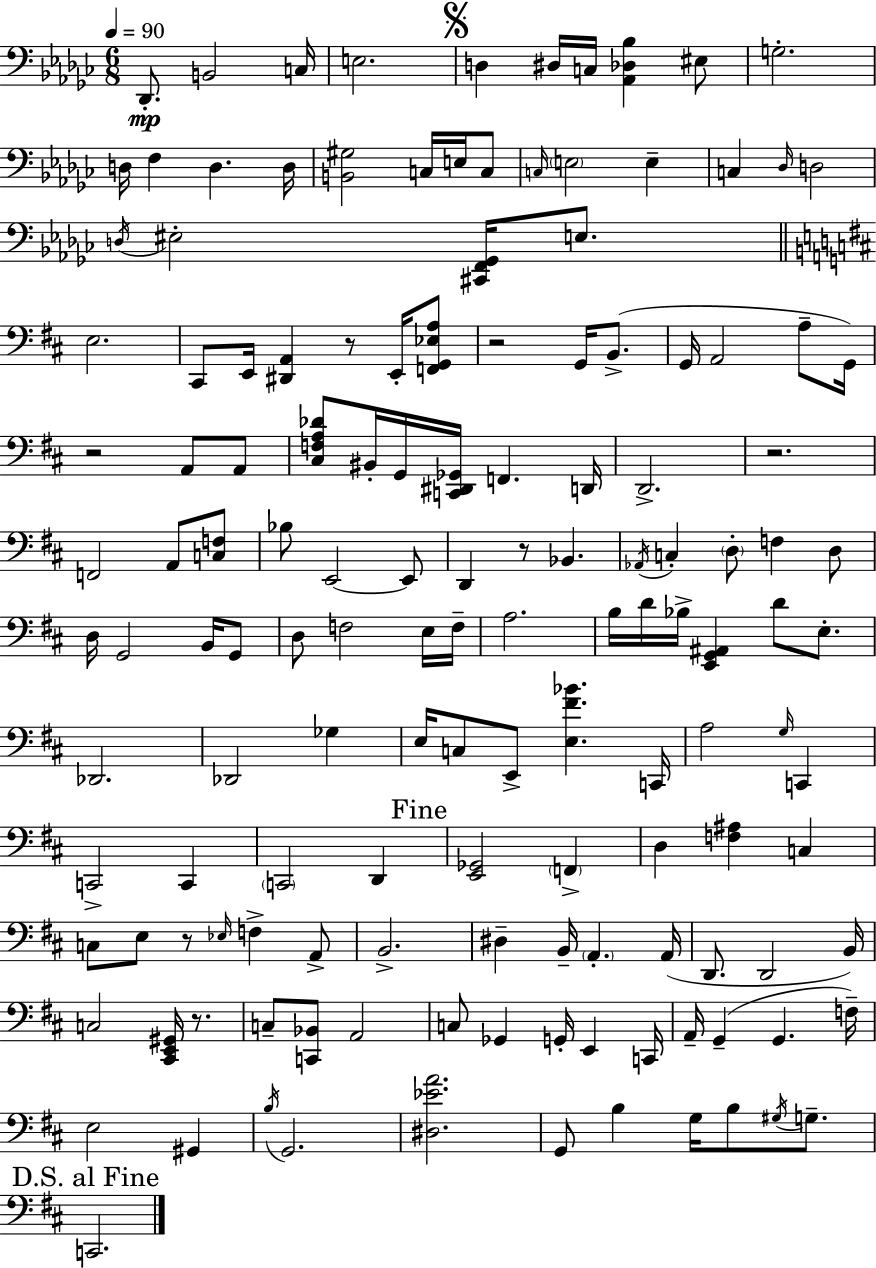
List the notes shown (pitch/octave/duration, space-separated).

Db2/e. B2/h C3/s E3/h. D3/q D#3/s C3/s [Ab2,Db3,Bb3]/q E#3/e G3/h. D3/s F3/q D3/q. D3/s [B2,G#3]/h C3/s E3/s C3/e {C3/s} E3/h E3/q C3/q {Db3/s} D3/h {D3/s} E#3/h [C#2,F2,Gb2]/s E3/e. E3/h. C#2/e E2/s [D#2,A2]/q R/e E2/s [F2,G2,Eb3,A3]/e R/h G2/s B2/e. G2/s A2/h A3/e G2/s R/h A2/e A2/e [C#3,F3,A3,Db4]/e B#2/s G2/s [C2,D#2,Gb2]/s F2/q. D2/s D2/h. R/h. F2/h A2/e [C3,F3]/e Bb3/e E2/h E2/e D2/q R/e Bb2/q. {Ab2/s} C3/q D3/e F3/q D3/e D3/s G2/h B2/s G2/e D3/e F3/h E3/s F3/s A3/h. B3/s D4/s Bb3/s [E2,G2,A#2]/q D4/e E3/e. Db2/h. Db2/h Gb3/q E3/s C3/e E2/e [E3,F#4,Bb4]/q. C2/s A3/h {G3/s} C2/q C2/h C2/q C2/h D2/q [E2,Gb2]/h F2/q D3/q [F3,A#3]/q C3/q C3/e E3/e R/e {Eb3/s} F3/q A2/e B2/h. D#3/q B2/s A2/q. A2/s D2/e. D2/h B2/s C3/h [C#2,E2,G#2]/s R/e. C3/e [C2,Bb2]/e A2/h C3/e Gb2/q G2/s E2/q C2/s A2/s G2/q G2/q. F3/s E3/h G#2/q {B3/s} G2/h. [D#3,Eb4,A4]/h. G2/e B3/q G3/s B3/e {G#3/s} G3/e. C2/h.